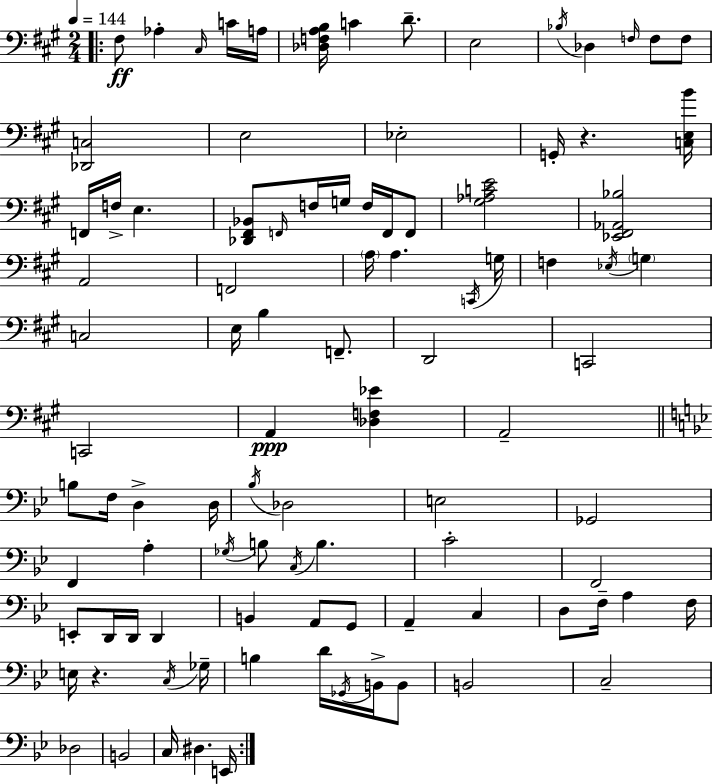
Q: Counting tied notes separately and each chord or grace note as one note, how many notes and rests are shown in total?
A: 96